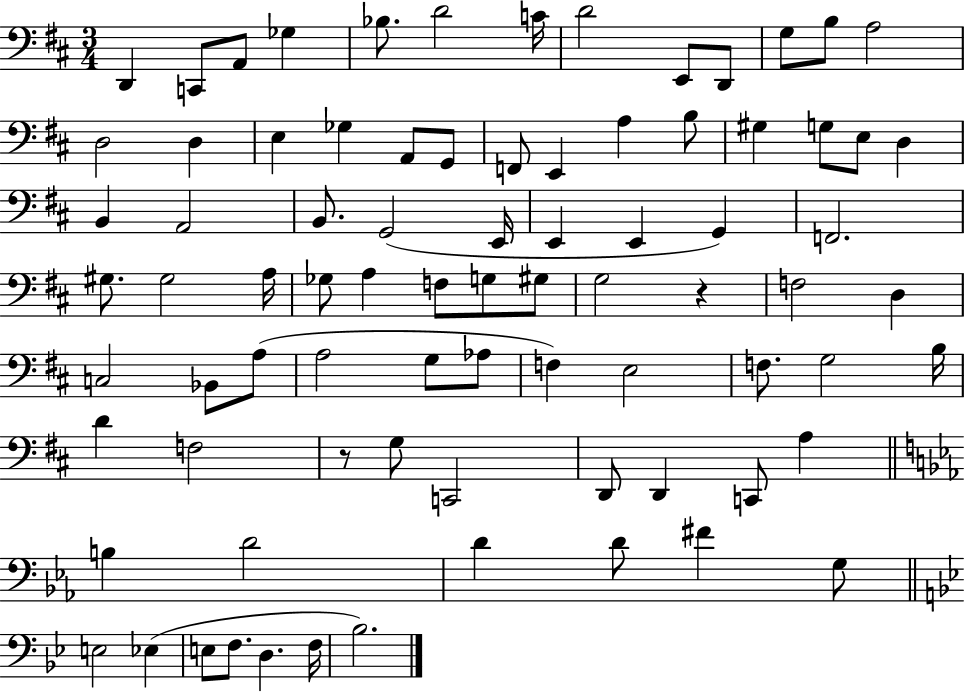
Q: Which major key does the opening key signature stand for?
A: D major